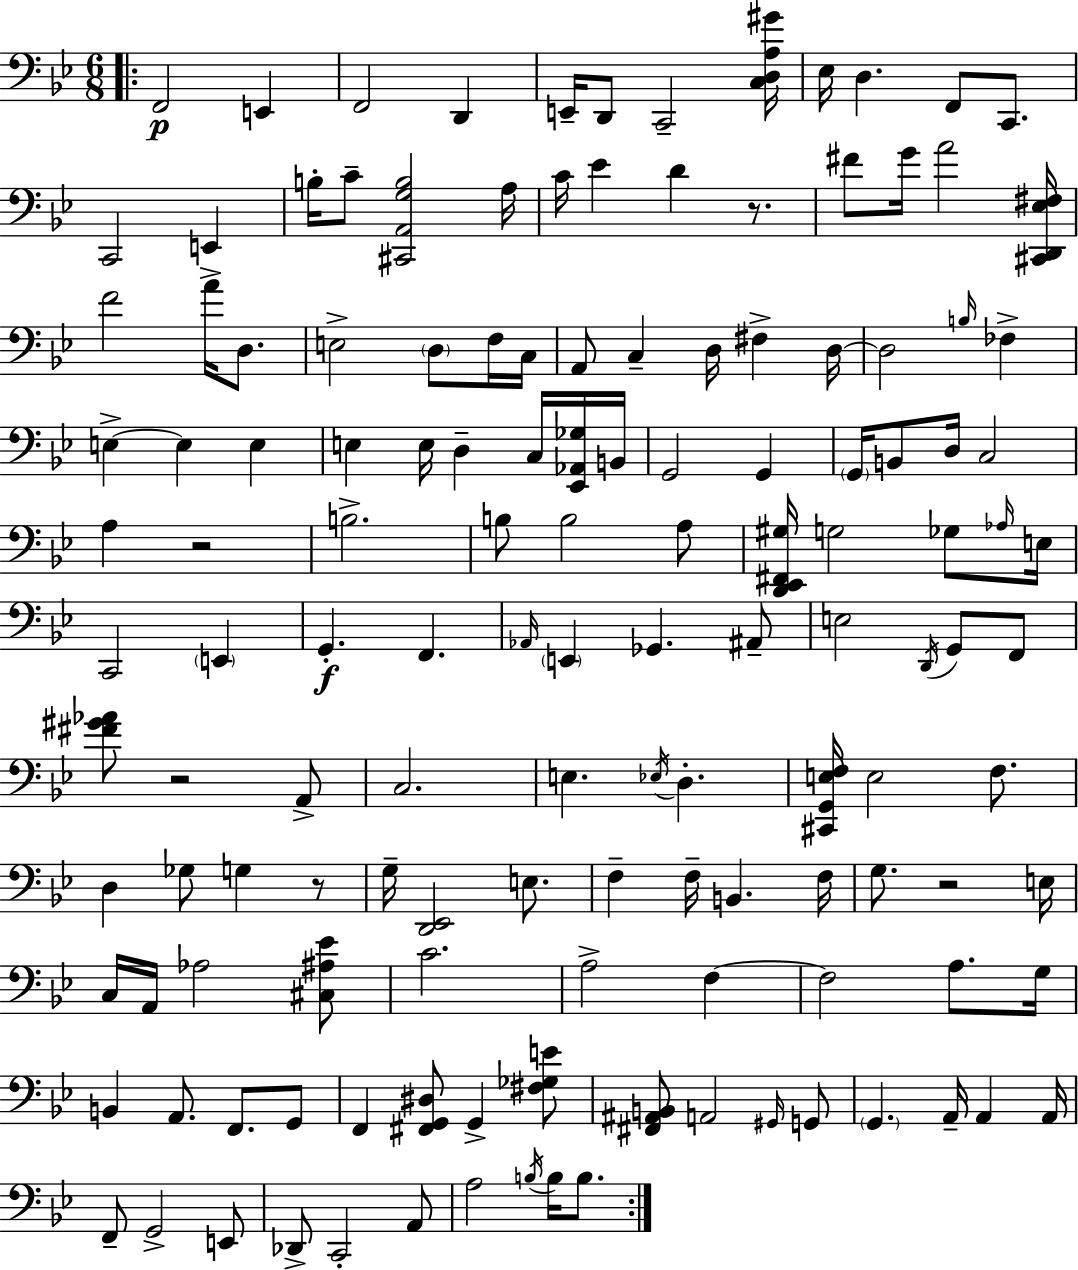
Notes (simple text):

F2/h E2/q F2/h D2/q E2/s D2/e C2/h [C3,D3,A3,G#4]/s Eb3/s D3/q. F2/e C2/e. C2/h E2/q B3/s C4/e [C#2,A2,G3,B3]/h A3/s C4/s Eb4/q D4/q R/e. F#4/e G4/s A4/h [C#2,D2,Eb3,F#3]/s F4/h A4/s D3/e. E3/h D3/e F3/s C3/s A2/e C3/q D3/s F#3/q D3/s D3/h {B3/s} Fb3/q E3/q E3/q E3/q E3/q E3/s D3/q C3/s [Eb2,Ab2,Gb3]/s B2/s G2/h G2/q G2/s B2/e D3/s C3/h A3/q R/h B3/h. B3/e B3/h A3/e [D2,Eb2,F#2,G#3]/s G3/h Gb3/e {Ab3/s} E3/s C2/h E2/q G2/q. F2/q. {Ab2/s} E2/q Gb2/q. A#2/e E3/h {D2/s} G2/e F2/e [F#4,G#4,Ab4]/e R/h A2/e C3/h. E3/q. {Eb3/s} D3/q. [C#2,G2,E3,F3]/s E3/h F3/e. D3/q Gb3/e G3/q R/e G3/s [D2,Eb2]/h E3/e. F3/q F3/s B2/q. F3/s G3/e. R/h E3/s C3/s A2/s Ab3/h [C#3,A#3,Eb4]/e C4/h. A3/h F3/q F3/h A3/e. G3/s B2/q A2/e. F2/e. G2/e F2/q [F#2,G2,D#3]/e G2/q [F#3,Gb3,E4]/e [F#2,A#2,B2]/e A2/h {G#2/s} G2/e G2/q. A2/s A2/q A2/s F2/e G2/h E2/e Db2/e C2/h A2/e A3/h {B3/s} B3/s B3/e.